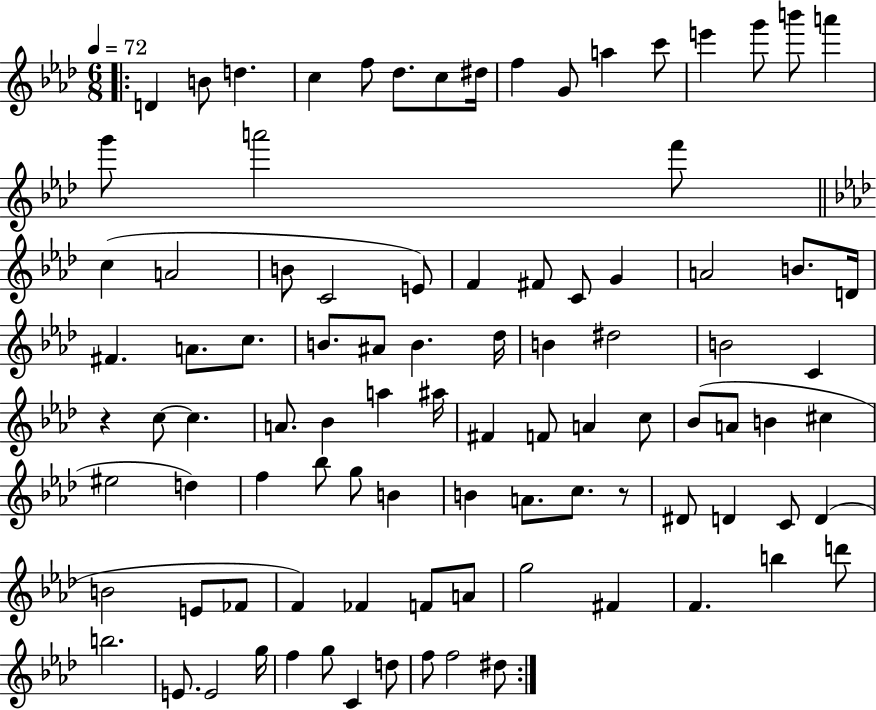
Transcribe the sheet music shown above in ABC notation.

X:1
T:
M:6/8
L:1/8
Q:1/4=72
K:Ab
|: =D2 =B =d3 | c2 f d3/2 c ^d/2 | f2 G =a2 c' | =e'2 g' =b' =a'2 |
g' =a'4 f' ||
K:Fm
(c2 =A4 | =B C4 =E) | F2 ^F C G2 | =A4 =B3/2 =D/2 |
^F3 =A3/2 c3/2 | =B3/2 ^A =B3 d/2 | =B2 ^d4 | =B4 C2 |
z2 c- c3 | =A3/2 B2 =a2 ^a/2 | ^F2 =F =A2 c | (B =A =B2 ^c2 |
^e4 =d2) | f2 b g =B2 | =B2 =A3/2 c3/2 z | ^D =D2 C (=D2 |
=B4 =E _F | F2) _F2 =F =A | g4 ^F2 | F3 =b2 =d' |
=b6 | =E3/2 =E4 g/2 | f2 g C2 =d | f f4 ^d :|